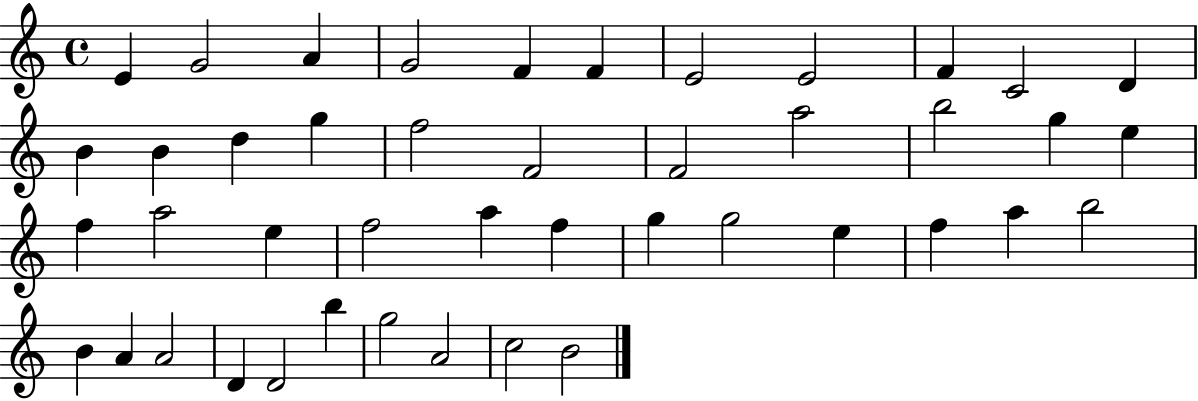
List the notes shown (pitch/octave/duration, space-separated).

E4/q G4/h A4/q G4/h F4/q F4/q E4/h E4/h F4/q C4/h D4/q B4/q B4/q D5/q G5/q F5/h F4/h F4/h A5/h B5/h G5/q E5/q F5/q A5/h E5/q F5/h A5/q F5/q G5/q G5/h E5/q F5/q A5/q B5/h B4/q A4/q A4/h D4/q D4/h B5/q G5/h A4/h C5/h B4/h